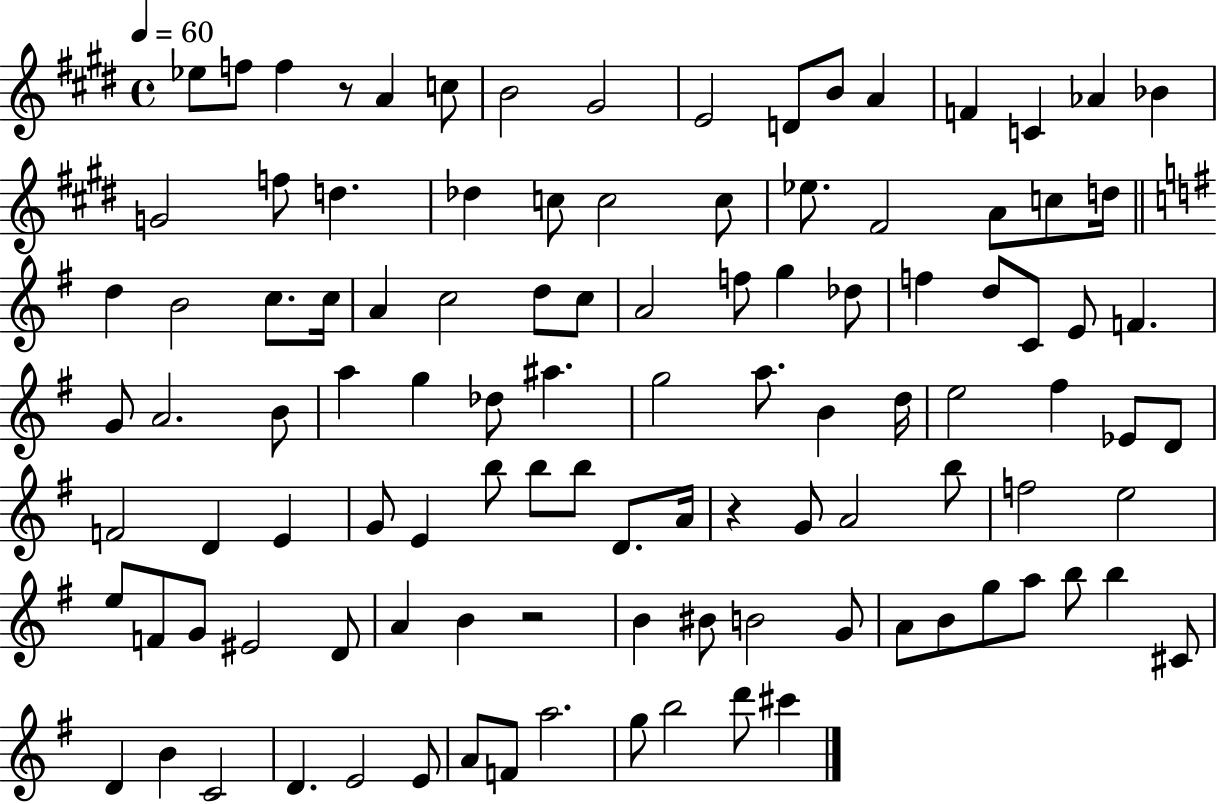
{
  \clef treble
  \time 4/4
  \defaultTimeSignature
  \key e \major
  \tempo 4 = 60
  ees''8 f''8 f''4 r8 a'4 c''8 | b'2 gis'2 | e'2 d'8 b'8 a'4 | f'4 c'4 aes'4 bes'4 | \break g'2 f''8 d''4. | des''4 c''8 c''2 c''8 | ees''8. fis'2 a'8 c''8 d''16 | \bar "||" \break \key g \major d''4 b'2 c''8. c''16 | a'4 c''2 d''8 c''8 | a'2 f''8 g''4 des''8 | f''4 d''8 c'8 e'8 f'4. | \break g'8 a'2. b'8 | a''4 g''4 des''8 ais''4. | g''2 a''8. b'4 d''16 | e''2 fis''4 ees'8 d'8 | \break f'2 d'4 e'4 | g'8 e'4 b''8 b''8 b''8 d'8. a'16 | r4 g'8 a'2 b''8 | f''2 e''2 | \break e''8 f'8 g'8 eis'2 d'8 | a'4 b'4 r2 | b'4 bis'8 b'2 g'8 | a'8 b'8 g''8 a''8 b''8 b''4 cis'8 | \break d'4 b'4 c'2 | d'4. e'2 e'8 | a'8 f'8 a''2. | g''8 b''2 d'''8 cis'''4 | \break \bar "|."
}